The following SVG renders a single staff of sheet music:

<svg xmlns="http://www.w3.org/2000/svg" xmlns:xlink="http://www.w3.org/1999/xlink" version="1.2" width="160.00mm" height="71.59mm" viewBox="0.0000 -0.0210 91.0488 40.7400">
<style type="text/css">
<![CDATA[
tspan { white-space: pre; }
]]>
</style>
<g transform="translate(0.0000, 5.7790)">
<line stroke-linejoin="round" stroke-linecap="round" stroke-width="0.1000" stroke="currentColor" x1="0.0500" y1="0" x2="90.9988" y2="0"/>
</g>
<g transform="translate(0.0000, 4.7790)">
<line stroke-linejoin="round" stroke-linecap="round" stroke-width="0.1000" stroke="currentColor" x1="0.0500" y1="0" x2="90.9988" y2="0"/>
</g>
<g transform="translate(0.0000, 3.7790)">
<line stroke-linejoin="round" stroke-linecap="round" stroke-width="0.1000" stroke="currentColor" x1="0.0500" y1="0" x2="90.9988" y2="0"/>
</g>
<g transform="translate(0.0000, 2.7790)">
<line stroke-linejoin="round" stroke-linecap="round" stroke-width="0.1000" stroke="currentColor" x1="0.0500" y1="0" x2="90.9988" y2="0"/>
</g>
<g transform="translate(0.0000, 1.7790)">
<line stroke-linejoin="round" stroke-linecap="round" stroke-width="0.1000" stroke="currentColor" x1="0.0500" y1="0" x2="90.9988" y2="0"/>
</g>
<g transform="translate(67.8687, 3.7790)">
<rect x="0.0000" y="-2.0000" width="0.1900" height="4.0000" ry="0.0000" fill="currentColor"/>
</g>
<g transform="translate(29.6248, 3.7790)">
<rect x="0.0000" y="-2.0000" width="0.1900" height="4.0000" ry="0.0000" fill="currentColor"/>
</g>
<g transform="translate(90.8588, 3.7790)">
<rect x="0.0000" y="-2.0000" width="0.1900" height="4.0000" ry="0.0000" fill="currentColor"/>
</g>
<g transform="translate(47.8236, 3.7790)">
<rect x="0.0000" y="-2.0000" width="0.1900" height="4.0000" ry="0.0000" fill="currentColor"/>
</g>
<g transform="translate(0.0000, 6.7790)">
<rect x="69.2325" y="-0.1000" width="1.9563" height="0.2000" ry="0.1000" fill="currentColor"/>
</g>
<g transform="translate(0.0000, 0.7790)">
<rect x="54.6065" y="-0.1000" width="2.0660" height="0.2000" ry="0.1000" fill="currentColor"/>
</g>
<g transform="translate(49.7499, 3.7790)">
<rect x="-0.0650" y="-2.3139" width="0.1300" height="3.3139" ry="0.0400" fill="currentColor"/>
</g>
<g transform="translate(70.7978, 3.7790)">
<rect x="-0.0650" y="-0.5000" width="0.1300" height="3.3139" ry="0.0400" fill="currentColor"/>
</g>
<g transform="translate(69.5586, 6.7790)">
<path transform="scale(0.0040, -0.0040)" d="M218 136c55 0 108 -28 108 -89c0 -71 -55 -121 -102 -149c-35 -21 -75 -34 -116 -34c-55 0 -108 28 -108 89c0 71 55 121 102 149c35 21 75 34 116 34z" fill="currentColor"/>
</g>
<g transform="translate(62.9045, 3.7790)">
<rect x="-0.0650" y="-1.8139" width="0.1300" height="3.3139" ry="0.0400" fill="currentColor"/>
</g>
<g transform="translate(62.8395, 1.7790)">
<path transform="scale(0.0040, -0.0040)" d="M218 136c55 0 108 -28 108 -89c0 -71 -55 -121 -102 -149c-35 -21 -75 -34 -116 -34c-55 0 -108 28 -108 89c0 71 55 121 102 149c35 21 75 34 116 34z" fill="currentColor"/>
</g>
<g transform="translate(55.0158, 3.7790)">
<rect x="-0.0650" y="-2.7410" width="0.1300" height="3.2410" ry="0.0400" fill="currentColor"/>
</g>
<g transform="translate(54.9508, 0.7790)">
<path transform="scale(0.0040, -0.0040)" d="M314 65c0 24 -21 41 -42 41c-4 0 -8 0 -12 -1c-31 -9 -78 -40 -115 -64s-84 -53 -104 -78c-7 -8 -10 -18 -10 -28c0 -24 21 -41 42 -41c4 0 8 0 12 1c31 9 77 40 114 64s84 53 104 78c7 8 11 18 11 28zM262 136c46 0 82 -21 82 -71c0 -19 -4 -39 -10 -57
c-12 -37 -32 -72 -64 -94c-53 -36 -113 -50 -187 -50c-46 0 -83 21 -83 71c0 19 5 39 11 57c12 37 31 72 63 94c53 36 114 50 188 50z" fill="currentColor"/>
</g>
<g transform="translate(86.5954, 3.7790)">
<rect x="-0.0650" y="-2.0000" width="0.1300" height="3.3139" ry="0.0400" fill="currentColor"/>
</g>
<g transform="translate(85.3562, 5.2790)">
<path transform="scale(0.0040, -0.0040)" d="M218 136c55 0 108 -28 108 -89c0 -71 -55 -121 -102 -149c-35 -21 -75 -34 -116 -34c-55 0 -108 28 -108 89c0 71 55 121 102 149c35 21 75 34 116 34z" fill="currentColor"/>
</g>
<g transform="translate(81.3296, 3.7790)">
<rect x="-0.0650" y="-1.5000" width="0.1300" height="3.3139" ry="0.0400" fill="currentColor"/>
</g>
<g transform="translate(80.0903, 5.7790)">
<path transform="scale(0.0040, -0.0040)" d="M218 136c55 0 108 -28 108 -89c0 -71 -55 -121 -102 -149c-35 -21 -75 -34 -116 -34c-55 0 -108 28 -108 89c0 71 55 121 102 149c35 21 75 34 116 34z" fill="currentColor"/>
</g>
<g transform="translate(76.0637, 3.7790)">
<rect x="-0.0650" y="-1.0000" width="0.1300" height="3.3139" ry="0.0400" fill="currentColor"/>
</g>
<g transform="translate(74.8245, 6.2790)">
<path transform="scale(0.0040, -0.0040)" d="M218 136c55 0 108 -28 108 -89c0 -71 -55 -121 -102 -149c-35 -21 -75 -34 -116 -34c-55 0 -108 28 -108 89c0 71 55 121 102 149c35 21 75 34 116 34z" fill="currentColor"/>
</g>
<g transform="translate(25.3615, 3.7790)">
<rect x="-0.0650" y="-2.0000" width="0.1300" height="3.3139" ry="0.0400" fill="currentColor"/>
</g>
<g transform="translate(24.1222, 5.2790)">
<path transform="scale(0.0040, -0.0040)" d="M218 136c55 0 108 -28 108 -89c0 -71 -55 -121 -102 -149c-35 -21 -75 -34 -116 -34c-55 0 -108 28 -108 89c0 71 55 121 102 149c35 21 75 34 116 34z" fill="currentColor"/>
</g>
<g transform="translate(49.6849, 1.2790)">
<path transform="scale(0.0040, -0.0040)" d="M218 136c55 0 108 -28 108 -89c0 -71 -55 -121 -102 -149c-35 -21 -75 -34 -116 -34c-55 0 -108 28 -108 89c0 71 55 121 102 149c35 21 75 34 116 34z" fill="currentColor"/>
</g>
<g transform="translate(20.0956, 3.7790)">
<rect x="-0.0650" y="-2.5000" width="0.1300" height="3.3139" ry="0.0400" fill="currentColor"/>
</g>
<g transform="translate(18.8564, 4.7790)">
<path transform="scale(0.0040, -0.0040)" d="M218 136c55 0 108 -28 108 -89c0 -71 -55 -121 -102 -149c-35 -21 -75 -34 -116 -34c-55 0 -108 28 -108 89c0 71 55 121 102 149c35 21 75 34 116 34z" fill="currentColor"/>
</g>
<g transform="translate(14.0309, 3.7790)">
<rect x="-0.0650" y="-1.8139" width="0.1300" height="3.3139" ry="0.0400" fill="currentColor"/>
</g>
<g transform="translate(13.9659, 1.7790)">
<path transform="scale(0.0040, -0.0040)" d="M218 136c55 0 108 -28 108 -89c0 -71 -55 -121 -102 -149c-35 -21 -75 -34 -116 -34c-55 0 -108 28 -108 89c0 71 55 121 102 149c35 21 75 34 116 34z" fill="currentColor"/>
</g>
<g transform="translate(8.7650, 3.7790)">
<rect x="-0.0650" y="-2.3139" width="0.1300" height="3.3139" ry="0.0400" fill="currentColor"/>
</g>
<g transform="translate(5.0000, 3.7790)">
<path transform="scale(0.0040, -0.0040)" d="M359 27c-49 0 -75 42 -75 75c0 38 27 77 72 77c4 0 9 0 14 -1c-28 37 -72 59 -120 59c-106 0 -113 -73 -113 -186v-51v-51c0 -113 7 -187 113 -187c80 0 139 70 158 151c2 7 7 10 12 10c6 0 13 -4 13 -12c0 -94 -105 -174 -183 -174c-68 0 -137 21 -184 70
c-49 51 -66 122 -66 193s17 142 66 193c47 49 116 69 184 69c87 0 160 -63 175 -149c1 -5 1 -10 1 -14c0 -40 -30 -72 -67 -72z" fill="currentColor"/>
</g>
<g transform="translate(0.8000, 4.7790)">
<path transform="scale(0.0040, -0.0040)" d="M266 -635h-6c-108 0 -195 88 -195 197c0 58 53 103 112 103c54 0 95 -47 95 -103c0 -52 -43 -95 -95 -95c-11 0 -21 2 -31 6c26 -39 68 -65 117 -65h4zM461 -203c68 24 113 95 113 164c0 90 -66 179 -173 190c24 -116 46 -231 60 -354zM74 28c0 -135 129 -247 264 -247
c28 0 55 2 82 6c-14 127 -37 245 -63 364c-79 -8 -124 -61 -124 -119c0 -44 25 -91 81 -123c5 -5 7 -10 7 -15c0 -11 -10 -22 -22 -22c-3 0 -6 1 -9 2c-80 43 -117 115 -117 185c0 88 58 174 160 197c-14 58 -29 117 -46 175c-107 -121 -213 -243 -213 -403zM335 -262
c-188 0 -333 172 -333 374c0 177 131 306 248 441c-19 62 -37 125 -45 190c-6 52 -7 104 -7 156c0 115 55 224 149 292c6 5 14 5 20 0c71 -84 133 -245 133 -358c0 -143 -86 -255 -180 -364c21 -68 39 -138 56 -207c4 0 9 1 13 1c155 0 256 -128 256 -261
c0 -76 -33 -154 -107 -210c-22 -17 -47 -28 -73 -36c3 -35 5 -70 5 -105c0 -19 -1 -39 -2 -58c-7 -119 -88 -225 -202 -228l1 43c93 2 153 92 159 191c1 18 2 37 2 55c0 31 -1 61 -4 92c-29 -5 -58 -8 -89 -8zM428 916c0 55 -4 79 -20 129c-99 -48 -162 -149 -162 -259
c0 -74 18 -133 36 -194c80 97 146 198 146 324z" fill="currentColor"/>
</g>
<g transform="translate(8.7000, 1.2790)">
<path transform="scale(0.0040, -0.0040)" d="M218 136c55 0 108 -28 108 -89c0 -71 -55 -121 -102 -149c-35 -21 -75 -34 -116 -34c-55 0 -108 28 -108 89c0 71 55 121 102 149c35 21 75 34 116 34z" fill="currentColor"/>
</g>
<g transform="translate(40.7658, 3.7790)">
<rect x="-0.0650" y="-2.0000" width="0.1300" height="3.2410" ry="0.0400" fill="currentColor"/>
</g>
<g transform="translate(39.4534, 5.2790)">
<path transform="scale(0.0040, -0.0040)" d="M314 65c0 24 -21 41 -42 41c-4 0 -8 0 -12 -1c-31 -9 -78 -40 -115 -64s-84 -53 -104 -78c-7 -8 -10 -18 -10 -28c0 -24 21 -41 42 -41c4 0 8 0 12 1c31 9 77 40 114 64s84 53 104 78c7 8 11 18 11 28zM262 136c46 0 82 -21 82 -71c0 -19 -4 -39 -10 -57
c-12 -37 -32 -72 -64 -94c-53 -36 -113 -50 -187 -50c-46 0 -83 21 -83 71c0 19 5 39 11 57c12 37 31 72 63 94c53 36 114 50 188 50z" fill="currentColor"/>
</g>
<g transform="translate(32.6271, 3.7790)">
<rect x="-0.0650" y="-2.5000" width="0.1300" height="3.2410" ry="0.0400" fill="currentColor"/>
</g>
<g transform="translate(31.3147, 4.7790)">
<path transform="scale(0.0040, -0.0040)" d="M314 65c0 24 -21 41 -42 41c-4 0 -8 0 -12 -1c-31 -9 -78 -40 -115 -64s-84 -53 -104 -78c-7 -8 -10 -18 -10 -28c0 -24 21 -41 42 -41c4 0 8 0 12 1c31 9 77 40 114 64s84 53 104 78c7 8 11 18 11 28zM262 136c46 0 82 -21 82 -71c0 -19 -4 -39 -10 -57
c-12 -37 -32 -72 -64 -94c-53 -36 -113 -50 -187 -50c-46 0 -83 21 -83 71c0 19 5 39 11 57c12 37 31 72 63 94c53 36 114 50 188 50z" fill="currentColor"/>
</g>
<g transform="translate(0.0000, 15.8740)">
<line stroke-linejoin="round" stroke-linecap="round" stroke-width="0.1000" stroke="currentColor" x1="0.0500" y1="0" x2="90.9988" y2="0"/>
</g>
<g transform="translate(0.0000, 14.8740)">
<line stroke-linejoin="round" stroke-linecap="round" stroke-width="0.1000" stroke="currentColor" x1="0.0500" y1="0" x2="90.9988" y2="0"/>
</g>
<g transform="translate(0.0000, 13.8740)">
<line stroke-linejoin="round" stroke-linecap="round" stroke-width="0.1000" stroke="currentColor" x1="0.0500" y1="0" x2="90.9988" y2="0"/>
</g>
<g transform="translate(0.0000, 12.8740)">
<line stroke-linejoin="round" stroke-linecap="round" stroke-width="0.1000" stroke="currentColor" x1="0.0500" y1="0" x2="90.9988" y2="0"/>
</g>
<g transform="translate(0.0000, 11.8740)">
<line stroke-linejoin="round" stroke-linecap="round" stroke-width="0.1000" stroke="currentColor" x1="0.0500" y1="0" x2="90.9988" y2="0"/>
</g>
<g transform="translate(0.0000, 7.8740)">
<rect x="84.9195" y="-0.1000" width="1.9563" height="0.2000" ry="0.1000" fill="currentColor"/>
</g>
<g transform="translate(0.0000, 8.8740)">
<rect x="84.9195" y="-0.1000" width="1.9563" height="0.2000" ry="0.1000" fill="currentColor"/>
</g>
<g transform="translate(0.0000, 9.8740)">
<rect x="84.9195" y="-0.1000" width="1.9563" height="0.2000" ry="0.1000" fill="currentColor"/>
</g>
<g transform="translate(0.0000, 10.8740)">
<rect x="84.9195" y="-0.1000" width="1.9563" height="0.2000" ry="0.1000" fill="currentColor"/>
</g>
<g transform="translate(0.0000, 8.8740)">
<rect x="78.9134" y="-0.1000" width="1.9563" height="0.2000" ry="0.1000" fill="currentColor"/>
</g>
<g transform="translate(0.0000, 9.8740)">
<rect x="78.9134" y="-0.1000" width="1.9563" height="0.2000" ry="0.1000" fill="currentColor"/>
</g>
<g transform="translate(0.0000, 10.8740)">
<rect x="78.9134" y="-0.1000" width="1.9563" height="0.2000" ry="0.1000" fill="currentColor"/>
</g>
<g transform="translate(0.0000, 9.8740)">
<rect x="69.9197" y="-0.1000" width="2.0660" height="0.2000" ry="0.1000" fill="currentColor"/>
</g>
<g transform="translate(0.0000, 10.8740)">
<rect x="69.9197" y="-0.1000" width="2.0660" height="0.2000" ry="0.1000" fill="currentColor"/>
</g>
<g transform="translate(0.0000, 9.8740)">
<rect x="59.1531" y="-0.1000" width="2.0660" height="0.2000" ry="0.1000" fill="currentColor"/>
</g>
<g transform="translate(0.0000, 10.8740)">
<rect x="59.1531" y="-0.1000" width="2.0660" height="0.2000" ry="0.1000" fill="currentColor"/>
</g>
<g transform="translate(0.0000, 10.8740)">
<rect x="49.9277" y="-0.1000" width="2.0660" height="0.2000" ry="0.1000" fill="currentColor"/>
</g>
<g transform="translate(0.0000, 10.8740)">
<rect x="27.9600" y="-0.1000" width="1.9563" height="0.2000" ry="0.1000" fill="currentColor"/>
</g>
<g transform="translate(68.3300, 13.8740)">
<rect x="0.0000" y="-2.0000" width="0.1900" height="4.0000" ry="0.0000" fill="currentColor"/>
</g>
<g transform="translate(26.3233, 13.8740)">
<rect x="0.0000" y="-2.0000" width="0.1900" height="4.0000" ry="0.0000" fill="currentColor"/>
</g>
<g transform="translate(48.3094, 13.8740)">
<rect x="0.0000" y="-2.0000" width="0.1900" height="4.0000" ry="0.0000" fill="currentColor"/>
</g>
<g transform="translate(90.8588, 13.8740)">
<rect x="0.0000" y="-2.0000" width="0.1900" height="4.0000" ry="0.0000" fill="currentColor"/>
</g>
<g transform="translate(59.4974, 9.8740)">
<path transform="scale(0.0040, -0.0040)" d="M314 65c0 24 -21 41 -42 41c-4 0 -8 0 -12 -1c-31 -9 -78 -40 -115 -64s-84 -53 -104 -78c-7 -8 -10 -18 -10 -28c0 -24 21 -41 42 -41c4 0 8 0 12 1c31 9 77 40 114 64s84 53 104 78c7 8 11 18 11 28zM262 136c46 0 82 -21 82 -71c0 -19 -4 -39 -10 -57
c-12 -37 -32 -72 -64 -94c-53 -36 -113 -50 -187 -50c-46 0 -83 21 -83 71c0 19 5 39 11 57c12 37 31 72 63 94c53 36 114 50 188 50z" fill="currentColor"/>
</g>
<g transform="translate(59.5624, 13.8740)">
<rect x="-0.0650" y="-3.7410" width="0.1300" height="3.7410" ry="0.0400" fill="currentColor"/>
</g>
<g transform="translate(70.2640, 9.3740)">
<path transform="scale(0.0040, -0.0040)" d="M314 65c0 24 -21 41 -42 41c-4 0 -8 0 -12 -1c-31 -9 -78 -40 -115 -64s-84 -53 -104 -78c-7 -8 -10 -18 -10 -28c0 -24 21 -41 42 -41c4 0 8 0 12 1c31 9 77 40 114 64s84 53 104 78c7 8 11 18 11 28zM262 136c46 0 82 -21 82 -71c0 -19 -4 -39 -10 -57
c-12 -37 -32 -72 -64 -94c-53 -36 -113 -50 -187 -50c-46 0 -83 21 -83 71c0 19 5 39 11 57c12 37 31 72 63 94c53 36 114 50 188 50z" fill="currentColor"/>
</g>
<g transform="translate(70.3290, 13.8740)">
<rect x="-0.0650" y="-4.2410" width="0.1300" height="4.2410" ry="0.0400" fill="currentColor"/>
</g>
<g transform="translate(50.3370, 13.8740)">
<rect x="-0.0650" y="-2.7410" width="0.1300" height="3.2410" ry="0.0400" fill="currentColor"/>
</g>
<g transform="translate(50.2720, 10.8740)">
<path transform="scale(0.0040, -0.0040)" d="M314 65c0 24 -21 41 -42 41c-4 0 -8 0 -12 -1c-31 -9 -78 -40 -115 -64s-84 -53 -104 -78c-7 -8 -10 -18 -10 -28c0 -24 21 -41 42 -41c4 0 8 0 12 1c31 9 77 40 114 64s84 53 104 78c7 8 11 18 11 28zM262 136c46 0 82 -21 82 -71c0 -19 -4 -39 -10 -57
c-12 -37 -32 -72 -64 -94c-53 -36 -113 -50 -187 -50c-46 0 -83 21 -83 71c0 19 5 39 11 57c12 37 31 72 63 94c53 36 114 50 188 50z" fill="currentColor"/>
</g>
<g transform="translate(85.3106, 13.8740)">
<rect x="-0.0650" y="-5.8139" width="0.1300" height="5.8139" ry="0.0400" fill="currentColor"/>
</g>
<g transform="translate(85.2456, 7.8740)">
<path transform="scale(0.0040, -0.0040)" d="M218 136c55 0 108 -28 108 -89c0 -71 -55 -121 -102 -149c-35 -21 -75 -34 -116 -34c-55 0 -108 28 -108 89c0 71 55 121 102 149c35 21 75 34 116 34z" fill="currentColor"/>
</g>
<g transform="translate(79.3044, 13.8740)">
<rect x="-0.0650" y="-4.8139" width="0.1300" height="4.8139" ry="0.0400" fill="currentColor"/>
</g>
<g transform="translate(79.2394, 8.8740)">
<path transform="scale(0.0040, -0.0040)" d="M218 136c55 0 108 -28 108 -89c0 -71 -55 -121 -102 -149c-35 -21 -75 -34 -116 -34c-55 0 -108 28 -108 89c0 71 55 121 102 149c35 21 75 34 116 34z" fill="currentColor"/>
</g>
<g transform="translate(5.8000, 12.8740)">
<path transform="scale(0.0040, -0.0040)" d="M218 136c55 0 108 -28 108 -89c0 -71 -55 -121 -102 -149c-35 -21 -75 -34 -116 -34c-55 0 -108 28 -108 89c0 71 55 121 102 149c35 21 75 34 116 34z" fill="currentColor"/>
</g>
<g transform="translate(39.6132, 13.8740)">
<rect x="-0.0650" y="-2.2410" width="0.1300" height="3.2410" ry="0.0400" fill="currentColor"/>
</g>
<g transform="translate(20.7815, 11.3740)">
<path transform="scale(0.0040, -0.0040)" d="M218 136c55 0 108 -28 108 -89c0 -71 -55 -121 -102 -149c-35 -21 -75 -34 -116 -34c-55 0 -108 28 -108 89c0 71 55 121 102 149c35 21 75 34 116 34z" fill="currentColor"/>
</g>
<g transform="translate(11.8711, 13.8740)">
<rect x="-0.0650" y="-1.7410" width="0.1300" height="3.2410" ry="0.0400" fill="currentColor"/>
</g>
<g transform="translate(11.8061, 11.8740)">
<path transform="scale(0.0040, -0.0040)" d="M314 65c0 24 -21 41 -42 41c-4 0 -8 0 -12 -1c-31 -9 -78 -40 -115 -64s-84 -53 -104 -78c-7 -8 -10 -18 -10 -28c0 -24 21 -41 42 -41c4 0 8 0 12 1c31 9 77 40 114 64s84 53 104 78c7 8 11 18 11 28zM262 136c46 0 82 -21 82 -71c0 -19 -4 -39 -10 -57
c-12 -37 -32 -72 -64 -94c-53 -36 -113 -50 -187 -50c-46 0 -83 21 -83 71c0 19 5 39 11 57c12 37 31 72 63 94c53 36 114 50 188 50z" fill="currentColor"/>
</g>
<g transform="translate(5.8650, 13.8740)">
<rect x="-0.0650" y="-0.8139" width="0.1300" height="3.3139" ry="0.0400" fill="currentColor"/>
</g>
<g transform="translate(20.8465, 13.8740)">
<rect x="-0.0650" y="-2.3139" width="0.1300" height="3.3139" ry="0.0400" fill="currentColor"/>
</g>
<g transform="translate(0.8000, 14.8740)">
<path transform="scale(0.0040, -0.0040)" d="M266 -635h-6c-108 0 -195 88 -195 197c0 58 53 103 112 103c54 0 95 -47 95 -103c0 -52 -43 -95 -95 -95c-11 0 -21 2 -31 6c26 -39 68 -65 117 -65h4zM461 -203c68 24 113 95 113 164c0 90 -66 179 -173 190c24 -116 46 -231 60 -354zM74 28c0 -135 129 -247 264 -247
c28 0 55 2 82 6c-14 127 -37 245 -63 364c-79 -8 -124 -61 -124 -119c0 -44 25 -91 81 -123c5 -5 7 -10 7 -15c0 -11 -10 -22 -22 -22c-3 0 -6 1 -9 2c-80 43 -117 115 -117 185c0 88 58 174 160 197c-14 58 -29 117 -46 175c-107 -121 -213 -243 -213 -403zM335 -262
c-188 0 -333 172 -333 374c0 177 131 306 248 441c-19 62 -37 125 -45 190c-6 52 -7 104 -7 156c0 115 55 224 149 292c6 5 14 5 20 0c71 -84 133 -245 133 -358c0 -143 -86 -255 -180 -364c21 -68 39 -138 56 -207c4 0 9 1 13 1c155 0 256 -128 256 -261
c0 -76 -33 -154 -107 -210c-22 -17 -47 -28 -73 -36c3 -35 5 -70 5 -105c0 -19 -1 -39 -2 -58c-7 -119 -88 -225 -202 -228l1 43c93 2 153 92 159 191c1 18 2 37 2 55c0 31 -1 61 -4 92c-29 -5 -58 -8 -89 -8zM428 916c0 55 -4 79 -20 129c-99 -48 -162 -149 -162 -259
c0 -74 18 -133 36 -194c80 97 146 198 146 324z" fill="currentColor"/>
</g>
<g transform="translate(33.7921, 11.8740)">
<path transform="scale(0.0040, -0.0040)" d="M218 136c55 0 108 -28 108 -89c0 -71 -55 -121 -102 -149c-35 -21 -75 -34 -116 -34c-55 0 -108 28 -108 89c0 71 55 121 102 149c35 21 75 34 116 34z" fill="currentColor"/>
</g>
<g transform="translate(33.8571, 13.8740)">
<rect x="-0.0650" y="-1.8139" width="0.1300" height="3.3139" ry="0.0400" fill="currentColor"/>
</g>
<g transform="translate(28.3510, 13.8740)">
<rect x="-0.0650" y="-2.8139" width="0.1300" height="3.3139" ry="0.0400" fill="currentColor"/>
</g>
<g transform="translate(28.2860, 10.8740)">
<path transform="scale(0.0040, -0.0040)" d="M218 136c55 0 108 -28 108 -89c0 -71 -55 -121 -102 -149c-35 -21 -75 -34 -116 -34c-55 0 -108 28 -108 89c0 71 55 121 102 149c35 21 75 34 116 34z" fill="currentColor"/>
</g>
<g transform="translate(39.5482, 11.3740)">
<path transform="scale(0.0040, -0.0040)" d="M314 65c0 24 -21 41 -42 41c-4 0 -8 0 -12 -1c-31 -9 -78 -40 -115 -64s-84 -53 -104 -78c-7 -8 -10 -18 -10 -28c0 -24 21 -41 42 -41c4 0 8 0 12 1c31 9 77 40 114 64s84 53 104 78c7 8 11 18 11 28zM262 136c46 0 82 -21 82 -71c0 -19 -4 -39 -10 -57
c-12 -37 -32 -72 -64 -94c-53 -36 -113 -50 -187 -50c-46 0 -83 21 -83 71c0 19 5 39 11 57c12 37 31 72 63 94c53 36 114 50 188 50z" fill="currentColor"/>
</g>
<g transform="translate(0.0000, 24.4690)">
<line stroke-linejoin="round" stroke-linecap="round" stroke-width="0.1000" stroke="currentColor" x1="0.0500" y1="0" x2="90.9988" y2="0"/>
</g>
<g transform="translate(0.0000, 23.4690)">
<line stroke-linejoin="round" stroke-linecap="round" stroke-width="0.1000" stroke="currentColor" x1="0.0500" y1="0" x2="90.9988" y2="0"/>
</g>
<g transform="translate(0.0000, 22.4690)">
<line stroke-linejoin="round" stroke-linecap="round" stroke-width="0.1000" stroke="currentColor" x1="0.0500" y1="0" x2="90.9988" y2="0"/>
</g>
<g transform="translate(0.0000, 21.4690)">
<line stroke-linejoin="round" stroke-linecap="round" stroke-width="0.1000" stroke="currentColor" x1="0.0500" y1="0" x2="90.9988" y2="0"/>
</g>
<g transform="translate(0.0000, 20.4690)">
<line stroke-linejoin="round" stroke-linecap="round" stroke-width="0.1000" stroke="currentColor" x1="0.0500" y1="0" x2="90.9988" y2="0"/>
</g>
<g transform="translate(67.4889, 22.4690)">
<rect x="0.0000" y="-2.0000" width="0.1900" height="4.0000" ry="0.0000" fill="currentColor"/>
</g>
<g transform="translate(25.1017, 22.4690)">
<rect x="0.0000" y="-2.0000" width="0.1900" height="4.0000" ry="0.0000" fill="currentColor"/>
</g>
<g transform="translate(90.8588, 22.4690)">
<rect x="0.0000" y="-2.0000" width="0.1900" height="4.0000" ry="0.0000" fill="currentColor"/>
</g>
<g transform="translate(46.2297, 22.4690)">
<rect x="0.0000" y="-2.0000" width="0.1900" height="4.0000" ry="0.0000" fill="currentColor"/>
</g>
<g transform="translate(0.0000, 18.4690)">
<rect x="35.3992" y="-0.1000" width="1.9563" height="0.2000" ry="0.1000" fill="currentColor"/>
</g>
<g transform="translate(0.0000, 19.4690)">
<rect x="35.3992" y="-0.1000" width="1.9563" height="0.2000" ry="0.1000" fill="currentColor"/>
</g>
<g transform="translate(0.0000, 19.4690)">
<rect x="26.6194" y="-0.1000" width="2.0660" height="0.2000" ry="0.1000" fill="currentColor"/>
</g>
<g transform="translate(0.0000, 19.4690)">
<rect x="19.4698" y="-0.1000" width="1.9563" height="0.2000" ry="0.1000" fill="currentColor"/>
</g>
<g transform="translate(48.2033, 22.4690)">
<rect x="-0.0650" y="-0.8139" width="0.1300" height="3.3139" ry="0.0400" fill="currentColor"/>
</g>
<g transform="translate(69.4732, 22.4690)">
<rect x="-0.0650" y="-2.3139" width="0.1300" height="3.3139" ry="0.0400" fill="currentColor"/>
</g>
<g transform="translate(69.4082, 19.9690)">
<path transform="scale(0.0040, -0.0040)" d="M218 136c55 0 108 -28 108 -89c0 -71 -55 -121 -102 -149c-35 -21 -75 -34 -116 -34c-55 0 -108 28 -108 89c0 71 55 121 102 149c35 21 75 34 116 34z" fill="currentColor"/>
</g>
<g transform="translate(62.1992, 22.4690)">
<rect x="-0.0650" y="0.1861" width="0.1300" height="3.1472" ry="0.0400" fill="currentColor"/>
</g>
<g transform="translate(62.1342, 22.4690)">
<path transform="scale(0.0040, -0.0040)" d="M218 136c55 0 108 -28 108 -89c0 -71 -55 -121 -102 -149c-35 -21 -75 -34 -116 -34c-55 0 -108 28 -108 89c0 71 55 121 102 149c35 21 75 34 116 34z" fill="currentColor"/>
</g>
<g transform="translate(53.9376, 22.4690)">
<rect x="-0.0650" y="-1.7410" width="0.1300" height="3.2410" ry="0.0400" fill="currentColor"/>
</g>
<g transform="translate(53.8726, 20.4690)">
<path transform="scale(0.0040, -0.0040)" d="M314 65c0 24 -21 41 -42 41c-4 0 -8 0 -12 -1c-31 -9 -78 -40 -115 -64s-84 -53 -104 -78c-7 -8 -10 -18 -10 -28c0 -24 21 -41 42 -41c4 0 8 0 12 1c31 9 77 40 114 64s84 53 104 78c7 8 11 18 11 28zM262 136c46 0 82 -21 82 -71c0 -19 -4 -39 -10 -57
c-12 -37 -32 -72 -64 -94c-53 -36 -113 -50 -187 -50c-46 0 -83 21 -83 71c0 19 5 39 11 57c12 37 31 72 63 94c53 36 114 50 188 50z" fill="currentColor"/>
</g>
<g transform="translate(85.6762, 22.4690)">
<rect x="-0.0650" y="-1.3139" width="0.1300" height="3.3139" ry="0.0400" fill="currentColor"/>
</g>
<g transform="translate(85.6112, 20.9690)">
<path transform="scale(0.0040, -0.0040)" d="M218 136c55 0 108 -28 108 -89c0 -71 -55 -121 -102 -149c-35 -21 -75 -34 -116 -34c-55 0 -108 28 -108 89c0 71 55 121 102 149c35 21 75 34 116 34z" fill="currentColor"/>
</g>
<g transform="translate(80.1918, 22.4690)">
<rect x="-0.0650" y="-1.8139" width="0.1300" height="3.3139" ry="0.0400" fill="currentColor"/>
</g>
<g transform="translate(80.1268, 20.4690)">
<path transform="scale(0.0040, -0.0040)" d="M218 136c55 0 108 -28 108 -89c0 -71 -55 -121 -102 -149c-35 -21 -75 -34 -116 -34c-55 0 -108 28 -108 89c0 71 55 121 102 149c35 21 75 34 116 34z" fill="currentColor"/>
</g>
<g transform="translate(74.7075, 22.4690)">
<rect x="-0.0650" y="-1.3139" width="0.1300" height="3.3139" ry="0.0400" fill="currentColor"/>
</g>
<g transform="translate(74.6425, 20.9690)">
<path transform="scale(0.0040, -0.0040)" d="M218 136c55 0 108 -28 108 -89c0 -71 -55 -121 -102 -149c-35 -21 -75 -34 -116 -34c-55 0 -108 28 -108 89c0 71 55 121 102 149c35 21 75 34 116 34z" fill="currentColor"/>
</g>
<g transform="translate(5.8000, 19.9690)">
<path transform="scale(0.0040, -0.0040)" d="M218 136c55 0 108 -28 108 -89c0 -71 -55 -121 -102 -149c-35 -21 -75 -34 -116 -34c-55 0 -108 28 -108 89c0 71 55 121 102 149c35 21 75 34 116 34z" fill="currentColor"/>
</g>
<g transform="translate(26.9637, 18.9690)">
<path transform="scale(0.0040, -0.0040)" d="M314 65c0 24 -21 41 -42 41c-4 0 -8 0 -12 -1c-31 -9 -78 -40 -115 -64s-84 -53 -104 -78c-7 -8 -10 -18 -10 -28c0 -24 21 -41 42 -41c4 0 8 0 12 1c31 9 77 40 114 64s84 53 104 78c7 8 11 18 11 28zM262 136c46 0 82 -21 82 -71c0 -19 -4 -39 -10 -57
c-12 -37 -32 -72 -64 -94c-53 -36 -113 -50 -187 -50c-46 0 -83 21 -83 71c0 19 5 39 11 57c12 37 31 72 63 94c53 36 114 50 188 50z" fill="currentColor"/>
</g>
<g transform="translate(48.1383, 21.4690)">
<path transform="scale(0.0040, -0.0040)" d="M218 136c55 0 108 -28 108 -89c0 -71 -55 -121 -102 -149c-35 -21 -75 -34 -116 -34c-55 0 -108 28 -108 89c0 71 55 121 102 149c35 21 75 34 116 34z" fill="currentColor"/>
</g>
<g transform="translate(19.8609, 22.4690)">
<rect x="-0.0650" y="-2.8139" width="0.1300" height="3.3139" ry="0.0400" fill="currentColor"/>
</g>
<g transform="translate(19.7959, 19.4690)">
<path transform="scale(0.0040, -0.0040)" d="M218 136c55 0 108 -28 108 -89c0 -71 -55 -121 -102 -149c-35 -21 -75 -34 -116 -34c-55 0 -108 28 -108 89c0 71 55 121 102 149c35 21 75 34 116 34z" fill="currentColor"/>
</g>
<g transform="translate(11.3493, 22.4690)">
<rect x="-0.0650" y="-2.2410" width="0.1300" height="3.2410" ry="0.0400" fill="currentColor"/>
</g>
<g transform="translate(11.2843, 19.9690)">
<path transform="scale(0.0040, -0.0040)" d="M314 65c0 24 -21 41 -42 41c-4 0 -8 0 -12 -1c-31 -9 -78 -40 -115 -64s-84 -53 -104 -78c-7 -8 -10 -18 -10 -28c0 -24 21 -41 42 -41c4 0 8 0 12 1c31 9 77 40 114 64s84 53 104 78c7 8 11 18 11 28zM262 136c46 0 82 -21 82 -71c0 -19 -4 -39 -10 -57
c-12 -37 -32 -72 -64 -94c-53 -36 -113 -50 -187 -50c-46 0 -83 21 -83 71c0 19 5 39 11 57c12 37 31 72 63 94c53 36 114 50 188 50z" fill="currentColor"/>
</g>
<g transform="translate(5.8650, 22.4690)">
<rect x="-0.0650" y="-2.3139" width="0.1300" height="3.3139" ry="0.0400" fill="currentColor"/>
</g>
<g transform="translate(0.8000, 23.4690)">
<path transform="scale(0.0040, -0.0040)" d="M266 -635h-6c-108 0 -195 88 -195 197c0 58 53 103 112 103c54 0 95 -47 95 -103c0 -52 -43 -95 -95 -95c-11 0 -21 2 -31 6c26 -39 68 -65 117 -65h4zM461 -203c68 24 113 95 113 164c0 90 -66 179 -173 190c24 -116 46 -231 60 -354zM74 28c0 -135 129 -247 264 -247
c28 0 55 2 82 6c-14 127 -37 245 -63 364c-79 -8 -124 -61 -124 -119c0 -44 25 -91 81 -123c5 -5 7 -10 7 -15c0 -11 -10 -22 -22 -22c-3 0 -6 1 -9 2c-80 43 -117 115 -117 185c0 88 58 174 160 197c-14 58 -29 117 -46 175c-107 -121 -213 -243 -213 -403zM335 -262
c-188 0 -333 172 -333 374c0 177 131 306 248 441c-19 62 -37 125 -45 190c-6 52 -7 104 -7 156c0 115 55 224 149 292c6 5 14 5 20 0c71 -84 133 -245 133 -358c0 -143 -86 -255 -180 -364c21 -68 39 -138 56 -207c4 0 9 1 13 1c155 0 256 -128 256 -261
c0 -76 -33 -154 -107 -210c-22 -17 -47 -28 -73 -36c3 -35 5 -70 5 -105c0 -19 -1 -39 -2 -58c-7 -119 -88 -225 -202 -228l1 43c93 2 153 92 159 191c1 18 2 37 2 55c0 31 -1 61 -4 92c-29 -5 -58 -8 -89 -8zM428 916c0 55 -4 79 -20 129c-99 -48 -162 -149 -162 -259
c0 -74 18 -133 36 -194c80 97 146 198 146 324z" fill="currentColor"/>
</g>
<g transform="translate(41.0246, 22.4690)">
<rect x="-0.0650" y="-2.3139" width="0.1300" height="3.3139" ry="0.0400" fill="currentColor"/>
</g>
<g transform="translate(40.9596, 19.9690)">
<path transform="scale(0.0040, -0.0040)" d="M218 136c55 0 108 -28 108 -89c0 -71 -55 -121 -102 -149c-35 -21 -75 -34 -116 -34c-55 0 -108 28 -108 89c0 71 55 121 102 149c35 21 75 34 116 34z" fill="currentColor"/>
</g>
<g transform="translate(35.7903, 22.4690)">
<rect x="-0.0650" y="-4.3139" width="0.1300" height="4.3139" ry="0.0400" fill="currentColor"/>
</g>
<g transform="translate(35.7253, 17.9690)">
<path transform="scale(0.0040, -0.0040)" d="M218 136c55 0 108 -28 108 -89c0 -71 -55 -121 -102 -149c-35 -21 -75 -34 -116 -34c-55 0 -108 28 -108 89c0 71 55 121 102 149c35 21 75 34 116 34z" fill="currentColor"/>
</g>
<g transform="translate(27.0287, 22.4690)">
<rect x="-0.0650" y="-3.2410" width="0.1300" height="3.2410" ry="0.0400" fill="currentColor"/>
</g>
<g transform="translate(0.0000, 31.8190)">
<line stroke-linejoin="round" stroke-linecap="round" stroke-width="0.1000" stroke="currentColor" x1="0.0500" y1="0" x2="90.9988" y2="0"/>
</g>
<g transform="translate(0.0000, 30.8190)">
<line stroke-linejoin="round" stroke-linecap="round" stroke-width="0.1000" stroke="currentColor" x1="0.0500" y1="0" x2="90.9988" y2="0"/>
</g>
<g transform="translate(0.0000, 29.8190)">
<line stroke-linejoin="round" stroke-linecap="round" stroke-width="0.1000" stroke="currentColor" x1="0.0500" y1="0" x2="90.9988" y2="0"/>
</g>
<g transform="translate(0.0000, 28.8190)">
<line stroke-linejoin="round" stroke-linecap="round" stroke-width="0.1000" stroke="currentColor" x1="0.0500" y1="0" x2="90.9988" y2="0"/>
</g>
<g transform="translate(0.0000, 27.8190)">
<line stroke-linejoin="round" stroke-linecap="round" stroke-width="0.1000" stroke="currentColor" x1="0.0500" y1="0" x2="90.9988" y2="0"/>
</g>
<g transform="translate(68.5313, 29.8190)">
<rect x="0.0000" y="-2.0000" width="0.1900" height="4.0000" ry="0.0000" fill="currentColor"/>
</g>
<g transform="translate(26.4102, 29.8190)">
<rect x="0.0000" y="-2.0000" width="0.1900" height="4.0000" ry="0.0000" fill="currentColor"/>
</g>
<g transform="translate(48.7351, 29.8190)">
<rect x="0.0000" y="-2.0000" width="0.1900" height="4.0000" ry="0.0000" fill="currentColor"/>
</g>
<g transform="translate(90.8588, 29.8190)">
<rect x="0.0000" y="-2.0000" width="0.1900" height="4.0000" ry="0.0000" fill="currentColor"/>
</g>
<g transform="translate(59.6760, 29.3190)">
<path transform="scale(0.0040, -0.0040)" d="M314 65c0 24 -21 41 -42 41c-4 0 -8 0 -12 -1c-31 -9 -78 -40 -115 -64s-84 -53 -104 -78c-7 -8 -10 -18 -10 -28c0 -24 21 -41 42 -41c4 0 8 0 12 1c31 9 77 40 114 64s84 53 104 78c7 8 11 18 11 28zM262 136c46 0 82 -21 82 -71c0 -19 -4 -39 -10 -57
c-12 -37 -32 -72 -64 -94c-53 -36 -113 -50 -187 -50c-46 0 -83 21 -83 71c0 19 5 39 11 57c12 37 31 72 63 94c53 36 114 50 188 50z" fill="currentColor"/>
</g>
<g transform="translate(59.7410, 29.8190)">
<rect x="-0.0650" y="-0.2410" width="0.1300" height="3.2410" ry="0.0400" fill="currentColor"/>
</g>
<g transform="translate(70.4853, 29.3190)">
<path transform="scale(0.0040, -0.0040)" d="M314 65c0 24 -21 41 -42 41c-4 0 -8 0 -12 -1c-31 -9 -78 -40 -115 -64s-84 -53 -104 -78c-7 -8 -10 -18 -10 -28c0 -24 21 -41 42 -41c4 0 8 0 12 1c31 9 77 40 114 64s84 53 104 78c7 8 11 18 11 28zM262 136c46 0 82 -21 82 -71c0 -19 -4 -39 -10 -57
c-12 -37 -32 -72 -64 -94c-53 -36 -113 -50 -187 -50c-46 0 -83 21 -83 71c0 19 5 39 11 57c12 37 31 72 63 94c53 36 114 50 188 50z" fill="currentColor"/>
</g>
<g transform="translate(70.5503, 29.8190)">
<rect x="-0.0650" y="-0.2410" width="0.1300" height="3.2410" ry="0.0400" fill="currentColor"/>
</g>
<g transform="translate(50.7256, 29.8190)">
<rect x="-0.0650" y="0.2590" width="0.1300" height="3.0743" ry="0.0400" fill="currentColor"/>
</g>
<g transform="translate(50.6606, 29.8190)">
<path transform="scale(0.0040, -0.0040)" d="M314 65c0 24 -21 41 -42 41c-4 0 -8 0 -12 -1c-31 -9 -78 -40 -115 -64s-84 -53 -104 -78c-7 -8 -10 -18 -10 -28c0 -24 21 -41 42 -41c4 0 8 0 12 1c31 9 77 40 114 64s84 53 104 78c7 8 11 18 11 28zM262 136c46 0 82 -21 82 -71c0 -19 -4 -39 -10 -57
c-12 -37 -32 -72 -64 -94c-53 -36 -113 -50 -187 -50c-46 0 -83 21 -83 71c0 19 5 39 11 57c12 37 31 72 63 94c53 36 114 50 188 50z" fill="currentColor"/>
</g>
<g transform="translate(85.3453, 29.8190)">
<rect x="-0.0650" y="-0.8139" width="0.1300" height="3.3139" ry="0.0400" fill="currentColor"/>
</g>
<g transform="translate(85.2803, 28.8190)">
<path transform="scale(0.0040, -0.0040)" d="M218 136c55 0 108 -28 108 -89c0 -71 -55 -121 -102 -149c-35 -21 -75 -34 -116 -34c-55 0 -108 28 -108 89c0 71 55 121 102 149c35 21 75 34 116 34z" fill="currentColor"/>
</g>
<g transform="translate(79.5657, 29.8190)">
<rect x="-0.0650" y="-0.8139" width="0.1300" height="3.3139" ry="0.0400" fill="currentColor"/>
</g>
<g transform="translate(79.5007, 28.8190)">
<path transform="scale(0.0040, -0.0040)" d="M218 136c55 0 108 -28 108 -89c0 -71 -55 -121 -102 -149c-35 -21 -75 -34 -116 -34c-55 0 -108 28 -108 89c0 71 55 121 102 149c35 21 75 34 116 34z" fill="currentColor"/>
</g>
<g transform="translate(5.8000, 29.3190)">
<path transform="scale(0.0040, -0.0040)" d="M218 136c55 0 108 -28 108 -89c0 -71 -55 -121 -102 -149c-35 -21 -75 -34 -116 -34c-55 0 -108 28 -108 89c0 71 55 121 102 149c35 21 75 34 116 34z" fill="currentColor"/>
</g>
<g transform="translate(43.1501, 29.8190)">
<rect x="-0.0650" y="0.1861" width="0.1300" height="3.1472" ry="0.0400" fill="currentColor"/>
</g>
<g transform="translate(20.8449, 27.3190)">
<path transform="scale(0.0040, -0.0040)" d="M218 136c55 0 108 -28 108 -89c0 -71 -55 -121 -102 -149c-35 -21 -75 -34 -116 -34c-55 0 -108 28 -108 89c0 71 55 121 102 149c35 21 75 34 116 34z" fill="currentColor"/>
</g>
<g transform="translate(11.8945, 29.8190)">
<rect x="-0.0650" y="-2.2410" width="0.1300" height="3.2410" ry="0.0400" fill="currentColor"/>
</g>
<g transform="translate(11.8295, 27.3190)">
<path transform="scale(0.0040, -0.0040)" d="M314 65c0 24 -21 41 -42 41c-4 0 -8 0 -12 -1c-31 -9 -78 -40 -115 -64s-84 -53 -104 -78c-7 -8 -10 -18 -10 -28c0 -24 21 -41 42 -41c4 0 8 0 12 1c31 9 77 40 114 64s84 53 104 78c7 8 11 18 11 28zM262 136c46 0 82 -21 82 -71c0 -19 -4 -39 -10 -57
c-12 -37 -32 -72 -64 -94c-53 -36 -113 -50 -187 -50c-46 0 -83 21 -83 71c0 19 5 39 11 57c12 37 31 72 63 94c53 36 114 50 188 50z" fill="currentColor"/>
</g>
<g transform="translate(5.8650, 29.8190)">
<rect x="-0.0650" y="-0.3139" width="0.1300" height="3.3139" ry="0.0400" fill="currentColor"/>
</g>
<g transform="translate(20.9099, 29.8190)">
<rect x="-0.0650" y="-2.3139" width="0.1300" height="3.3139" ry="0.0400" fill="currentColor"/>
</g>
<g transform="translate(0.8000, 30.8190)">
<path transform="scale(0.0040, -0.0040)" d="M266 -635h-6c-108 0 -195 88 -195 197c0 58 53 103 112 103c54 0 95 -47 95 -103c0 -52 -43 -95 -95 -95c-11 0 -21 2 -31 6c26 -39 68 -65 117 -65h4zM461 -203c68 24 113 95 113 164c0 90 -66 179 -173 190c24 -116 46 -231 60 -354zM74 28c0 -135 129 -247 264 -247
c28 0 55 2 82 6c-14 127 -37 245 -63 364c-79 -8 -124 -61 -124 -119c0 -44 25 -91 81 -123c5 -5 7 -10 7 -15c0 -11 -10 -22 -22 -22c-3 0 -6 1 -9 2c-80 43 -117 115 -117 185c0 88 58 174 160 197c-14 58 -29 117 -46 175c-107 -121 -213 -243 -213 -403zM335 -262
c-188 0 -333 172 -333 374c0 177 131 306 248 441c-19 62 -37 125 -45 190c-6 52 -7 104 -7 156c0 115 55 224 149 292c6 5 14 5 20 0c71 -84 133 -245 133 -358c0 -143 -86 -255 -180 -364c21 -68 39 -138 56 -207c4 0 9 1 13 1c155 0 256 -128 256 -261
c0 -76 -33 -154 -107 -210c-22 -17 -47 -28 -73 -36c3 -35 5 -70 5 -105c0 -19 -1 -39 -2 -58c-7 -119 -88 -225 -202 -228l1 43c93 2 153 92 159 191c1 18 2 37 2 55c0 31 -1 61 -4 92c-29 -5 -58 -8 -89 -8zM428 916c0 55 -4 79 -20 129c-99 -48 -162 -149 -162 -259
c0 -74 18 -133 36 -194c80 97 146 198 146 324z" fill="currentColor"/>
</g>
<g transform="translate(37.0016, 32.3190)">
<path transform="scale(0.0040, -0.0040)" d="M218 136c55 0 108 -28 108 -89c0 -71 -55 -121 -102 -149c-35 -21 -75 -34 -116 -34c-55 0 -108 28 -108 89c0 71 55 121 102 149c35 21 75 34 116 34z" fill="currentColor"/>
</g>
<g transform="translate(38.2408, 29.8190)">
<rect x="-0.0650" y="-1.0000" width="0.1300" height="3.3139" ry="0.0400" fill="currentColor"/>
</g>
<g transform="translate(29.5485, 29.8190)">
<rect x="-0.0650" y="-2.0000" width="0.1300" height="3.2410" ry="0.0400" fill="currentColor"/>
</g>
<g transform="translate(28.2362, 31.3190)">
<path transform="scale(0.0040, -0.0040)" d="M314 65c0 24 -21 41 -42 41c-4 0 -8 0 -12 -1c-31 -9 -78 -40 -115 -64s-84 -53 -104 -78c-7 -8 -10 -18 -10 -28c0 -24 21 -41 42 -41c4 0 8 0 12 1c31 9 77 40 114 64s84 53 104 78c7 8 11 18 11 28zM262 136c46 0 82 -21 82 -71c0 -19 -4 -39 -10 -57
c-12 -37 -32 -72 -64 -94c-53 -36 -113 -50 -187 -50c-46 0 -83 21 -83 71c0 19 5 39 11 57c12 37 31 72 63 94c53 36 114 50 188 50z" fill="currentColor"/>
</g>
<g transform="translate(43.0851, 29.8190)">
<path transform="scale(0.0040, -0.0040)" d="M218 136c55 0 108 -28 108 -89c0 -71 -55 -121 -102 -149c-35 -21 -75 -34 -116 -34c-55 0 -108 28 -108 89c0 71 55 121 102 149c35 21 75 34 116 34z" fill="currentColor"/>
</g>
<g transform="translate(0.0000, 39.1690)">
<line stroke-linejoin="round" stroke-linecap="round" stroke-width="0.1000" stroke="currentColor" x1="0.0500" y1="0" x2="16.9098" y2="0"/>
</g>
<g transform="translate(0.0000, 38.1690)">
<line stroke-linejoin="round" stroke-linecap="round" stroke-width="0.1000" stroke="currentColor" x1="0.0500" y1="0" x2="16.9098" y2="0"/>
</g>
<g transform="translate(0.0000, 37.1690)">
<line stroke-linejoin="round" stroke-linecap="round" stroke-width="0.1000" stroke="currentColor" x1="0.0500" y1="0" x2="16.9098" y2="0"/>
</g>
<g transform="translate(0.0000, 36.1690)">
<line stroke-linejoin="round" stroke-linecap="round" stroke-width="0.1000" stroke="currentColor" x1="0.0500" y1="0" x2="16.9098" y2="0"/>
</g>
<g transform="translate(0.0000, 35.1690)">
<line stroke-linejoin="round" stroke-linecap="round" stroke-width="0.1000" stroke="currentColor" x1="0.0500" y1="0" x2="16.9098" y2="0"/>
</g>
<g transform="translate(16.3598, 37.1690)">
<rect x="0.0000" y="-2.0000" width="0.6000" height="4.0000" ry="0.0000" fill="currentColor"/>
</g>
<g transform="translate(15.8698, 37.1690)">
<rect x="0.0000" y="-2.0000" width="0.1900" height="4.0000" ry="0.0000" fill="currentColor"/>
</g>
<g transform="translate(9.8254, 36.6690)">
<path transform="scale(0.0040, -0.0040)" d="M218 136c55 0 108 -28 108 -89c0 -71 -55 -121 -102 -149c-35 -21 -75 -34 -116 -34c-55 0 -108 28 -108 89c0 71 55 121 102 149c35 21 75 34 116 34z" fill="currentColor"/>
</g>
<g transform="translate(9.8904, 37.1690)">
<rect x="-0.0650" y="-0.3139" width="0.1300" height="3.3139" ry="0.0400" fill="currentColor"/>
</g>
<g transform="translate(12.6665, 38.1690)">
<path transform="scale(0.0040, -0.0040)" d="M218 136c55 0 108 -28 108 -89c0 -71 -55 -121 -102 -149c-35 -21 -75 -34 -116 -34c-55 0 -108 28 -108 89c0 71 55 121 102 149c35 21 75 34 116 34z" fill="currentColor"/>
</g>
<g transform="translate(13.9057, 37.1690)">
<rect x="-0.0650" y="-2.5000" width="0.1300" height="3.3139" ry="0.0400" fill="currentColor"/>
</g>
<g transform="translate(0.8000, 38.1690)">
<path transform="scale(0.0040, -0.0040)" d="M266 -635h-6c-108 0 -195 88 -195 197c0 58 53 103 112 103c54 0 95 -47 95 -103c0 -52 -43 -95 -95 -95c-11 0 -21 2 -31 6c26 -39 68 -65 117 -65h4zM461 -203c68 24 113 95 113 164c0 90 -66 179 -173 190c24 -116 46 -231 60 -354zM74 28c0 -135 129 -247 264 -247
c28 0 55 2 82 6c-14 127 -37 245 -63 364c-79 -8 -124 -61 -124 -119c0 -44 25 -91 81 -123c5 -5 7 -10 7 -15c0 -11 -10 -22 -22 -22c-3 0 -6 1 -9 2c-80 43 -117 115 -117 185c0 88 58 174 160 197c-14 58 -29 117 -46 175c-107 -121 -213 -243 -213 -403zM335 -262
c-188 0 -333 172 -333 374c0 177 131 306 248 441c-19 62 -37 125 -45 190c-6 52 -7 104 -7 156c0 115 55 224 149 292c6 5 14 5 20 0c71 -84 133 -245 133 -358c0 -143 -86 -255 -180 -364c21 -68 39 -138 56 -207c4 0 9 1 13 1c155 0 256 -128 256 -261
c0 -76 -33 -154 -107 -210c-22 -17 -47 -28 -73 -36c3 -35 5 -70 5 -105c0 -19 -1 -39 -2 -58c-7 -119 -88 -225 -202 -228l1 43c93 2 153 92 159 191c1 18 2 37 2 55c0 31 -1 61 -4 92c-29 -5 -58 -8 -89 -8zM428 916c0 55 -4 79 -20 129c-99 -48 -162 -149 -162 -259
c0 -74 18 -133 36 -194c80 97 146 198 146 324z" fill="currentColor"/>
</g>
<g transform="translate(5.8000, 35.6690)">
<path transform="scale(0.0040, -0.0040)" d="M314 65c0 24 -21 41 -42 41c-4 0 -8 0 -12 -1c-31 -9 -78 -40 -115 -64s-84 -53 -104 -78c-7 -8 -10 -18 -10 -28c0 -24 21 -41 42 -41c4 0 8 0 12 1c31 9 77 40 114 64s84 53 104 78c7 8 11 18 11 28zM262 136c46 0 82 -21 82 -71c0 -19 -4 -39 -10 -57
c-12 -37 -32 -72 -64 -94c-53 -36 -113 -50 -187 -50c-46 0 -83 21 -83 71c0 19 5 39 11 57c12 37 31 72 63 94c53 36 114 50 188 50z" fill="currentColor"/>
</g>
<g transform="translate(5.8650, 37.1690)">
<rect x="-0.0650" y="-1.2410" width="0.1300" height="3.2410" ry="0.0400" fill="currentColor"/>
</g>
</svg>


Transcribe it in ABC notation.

X:1
T:
M:C
L:1/8
K:C
g2 f2 G2 F2 | G4 F4 | g2 a4 f2 | C2 D2 E2 F2 |
d2 f4 g2 | a2 f2 g4 | a4 c'4 | d'4 e'2 g'2 |
g2 g4 a2 | b4 d'2 g2 | d2 f4 B2 | g2 e2 f2 e2 |
c2 g4 g2 | F4 D2 B2 | B4 c4 | c4 d2 d2 |
e4 c2 G2 |]